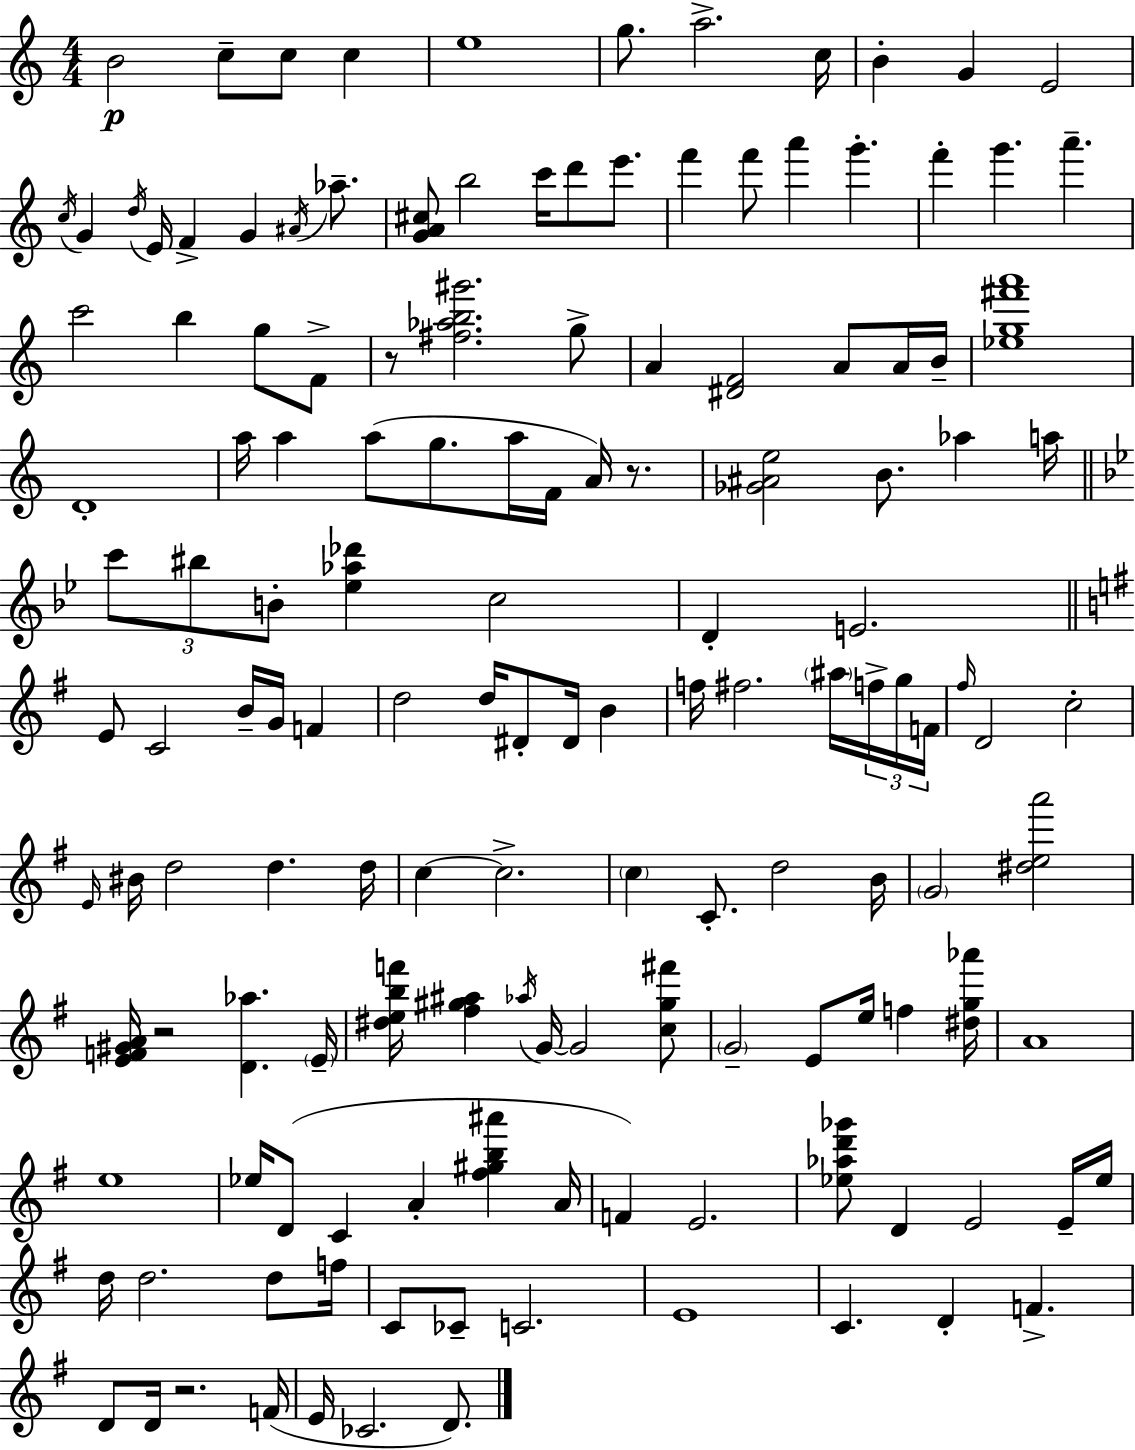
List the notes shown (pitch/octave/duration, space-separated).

B4/h C5/e C5/e C5/q E5/w G5/e. A5/h. C5/s B4/q G4/q E4/h {C5/s} G4/q {D5/s} E4/s F4/q G4/q {A#4/s} Ab5/e. [G4,A4,C#5]/e B5/h C6/s D6/e E6/e. F6/q F6/e A6/q G6/q. F6/q G6/q. A6/q. C6/h B5/q G5/e F4/e R/e [F#5,Ab5,B5,G#6]/h. G5/e A4/q [D#4,F4]/h A4/e A4/s B4/s [Eb5,G5,F#6,A6]/w D4/w A5/s A5/q A5/e G5/e. A5/s F4/s A4/s R/e. [Gb4,A#4,E5]/h B4/e. Ab5/q A5/s 3(C6/e B#5/e B4/e) [Eb5,Ab5,Db6]/q C5/h D4/q E4/h. E4/e C4/h B4/s G4/s F4/q D5/h D5/s D#4/e D#4/s B4/q F5/s F#5/h. A#5/s 3(F5/s G5/s F4/s) {F#5/s} D4/h C5/h {E4/s} B#4/s D5/h D5/q. D5/s C5/q C5/h. C5/q C4/e. D5/h B4/s G4/h [D#5,E5,A6]/h [E4,F4,G#4,A4]/s R/h [D4,Ab5]/q. E4/s [D#5,E5,B5,F6]/s [F#5,G#5,A#5]/q {Ab5/s} G4/s G4/h [C5,G#5,F#6]/e G4/h E4/e E5/s F5/q [D#5,G5,Ab6]/s A4/w E5/w Eb5/s D4/e C4/q A4/q [F#5,G#5,B5,A#6]/q A4/s F4/q E4/h. [Eb5,Ab5,D6,Gb6]/e D4/q E4/h E4/s Eb5/s D5/s D5/h. D5/e F5/s C4/e Cb4/e C4/h. E4/w C4/q. D4/q F4/q. D4/e D4/s R/h. F4/s E4/s Cb4/h. D4/e.